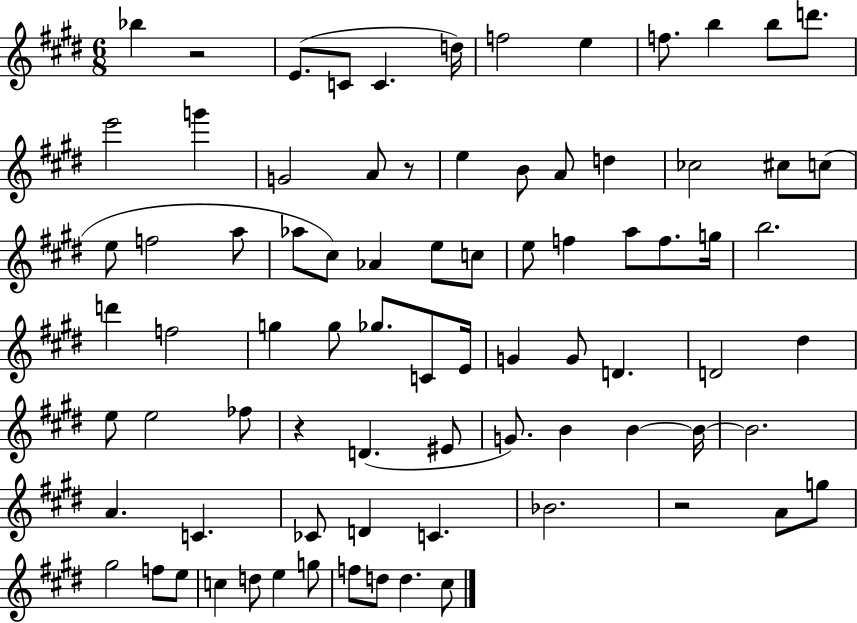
Bb5/q R/h E4/e. C4/e C4/q. D5/s F5/h E5/q F5/e. B5/q B5/e D6/e. E6/h G6/q G4/h A4/e R/e E5/q B4/e A4/e D5/q Cb5/h C#5/e C5/e E5/e F5/h A5/e Ab5/e C#5/e Ab4/q E5/e C5/e E5/e F5/q A5/e F5/e. G5/s B5/h. D6/q F5/h G5/q G5/e Gb5/e. C4/e E4/s G4/q G4/e D4/q. D4/h D#5/q E5/e E5/h Fb5/e R/q D4/q. E#4/e G4/e. B4/q B4/q B4/s B4/h. A4/q. C4/q. Cb4/e D4/q C4/q. Bb4/h. R/h A4/e G5/e G#5/h F5/e E5/e C5/q D5/e E5/q G5/e F5/e D5/e D5/q. C#5/e